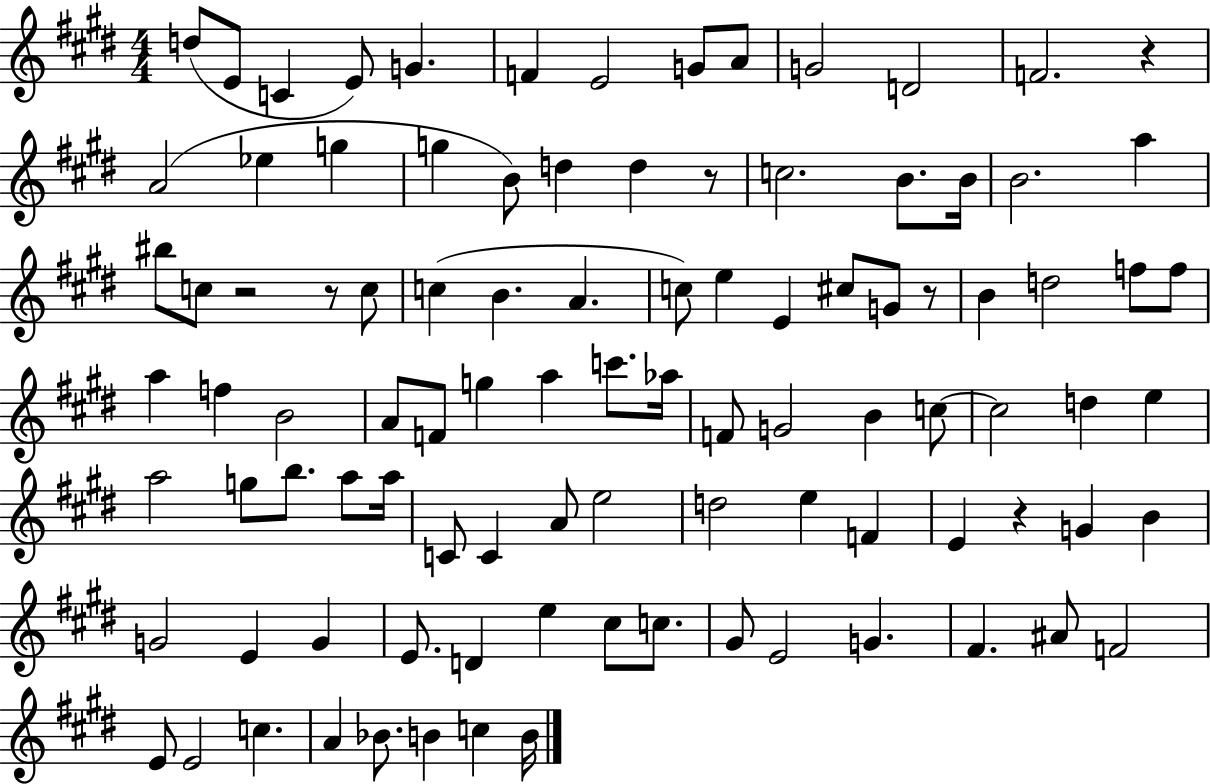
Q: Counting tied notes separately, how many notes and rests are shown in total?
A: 98